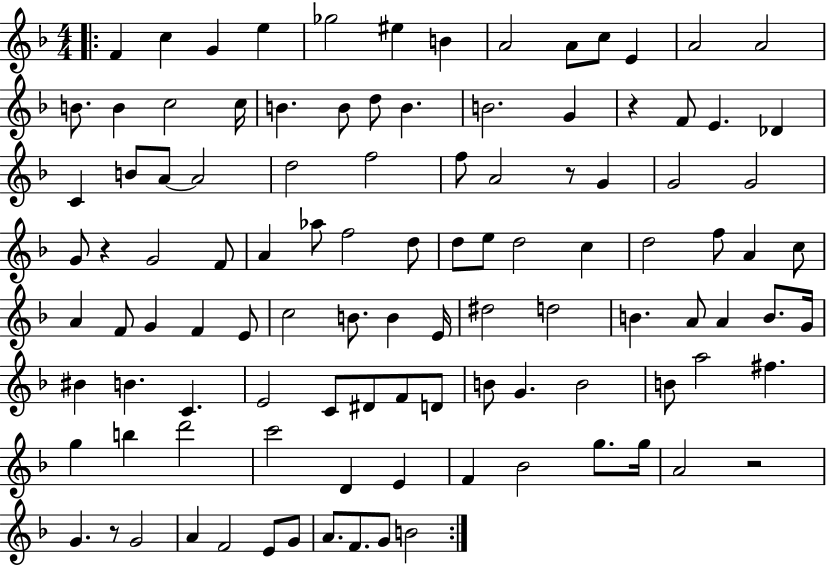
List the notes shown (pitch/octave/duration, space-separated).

F4/q C5/q G4/q E5/q Gb5/h E#5/q B4/q A4/h A4/e C5/e E4/q A4/h A4/h B4/e. B4/q C5/h C5/s B4/q. B4/e D5/e B4/q. B4/h. G4/q R/q F4/e E4/q. Db4/q C4/q B4/e A4/e A4/h D5/h F5/h F5/e A4/h R/e G4/q G4/h G4/h G4/e R/q G4/h F4/e A4/q Ab5/e F5/h D5/e D5/e E5/e D5/h C5/q D5/h F5/e A4/q C5/e A4/q F4/e G4/q F4/q E4/e C5/h B4/e. B4/q E4/s D#5/h D5/h B4/q. A4/e A4/q B4/e. G4/s B#4/q B4/q. C4/q. E4/h C4/e D#4/e F4/e D4/e B4/e G4/q. B4/h B4/e A5/h F#5/q. G5/q B5/q D6/h C6/h D4/q E4/q F4/q Bb4/h G5/e. G5/s A4/h R/h G4/q. R/e G4/h A4/q F4/h E4/e G4/e A4/e. F4/e. G4/e B4/h